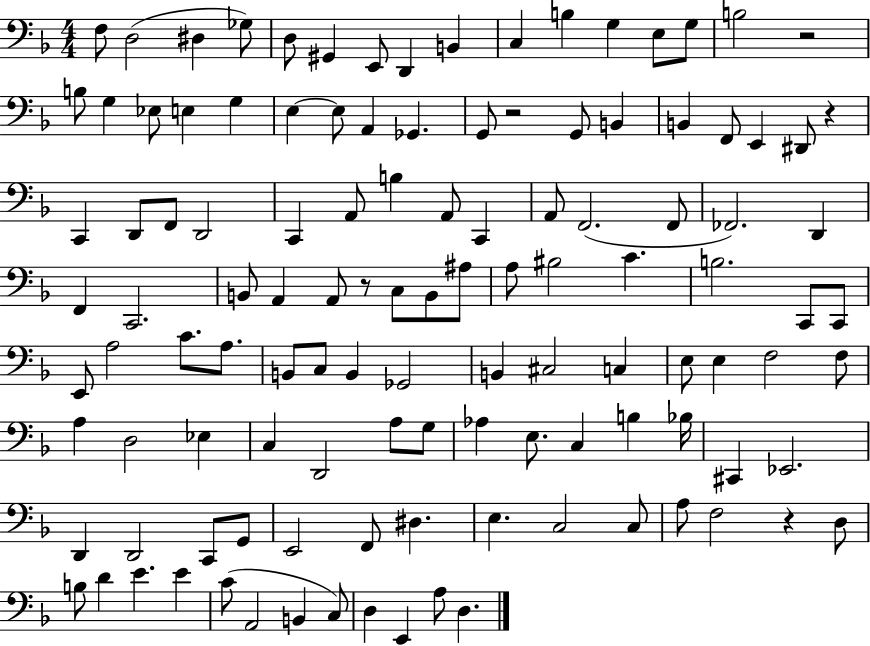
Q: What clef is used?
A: bass